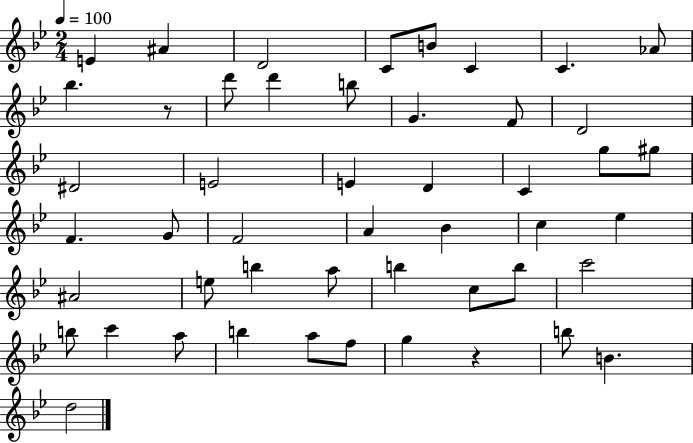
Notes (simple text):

E4/q A#4/q D4/h C4/e B4/e C4/q C4/q. Ab4/e Bb5/q. R/e D6/e D6/q B5/e G4/q. F4/e D4/h D#4/h E4/h E4/q D4/q C4/q G5/e G#5/e F4/q. G4/e F4/h A4/q Bb4/q C5/q Eb5/q A#4/h E5/e B5/q A5/e B5/q C5/e B5/e C6/h B5/e C6/q A5/e B5/q A5/e F5/e G5/q R/q B5/e B4/q. D5/h